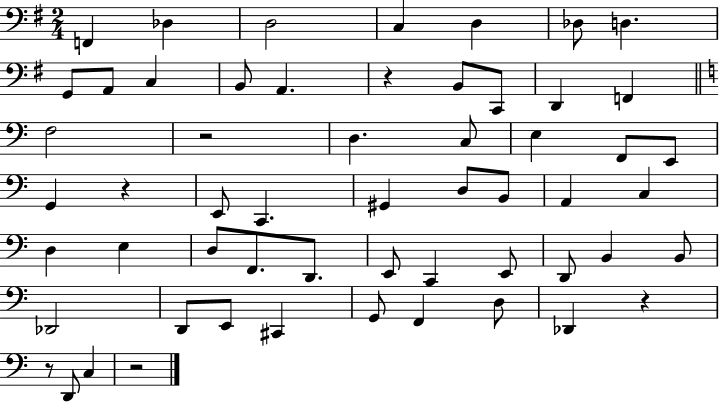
X:1
T:
M:2/4
L:1/8
K:G clef=bass
=F,,2 _D,2 | D,4 | C,2 D,2 | _D, =D,3 |
G,, A,, C,2 | B,, A,,3 | z2 B,, C,, | D,,2 =F,,2 ||
K:Am clef=bass
F,4 | z4 | D,3 C, | E,2 F,, E,, |
G,,2 z2 | E,, C,,3 | ^G,,2 D, B,, | A,,2 C,2 |
D,2 E,2 | D, F,,3/2 D,,3/2 | E,, C,,2 E,, | D,, B,,2 B,, |
_D,,4 | D,, E,, ^C,,2 | G,, F,,2 D, | _D,,2 z2 |
z D,, C,2 | z4 |]